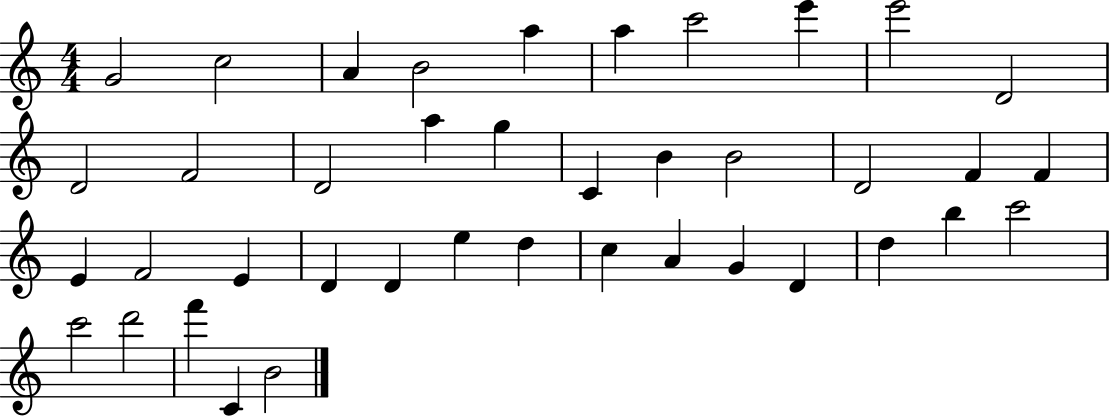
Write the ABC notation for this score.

X:1
T:
M:4/4
L:1/8
K:C
G4 c4 | A2 B4 a2 | a2 c'4 e'2 | e'4 D4 |
D4 F4 | D4 a2 g2 | C2 B2 B4 | D4 F2 F2 |
E2 F4 E2 | D2 D2 e2 d2 | c2 A2 G2 D2 | d2 b2 c'4 |
c'4 d'4 | f'2 C2 B4 |]